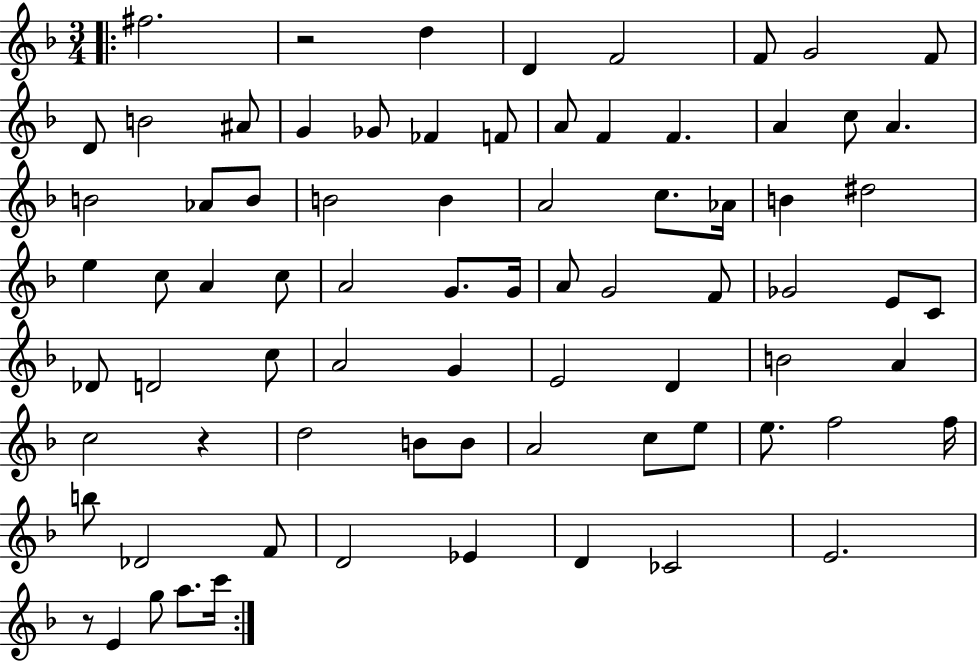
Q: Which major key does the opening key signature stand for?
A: F major